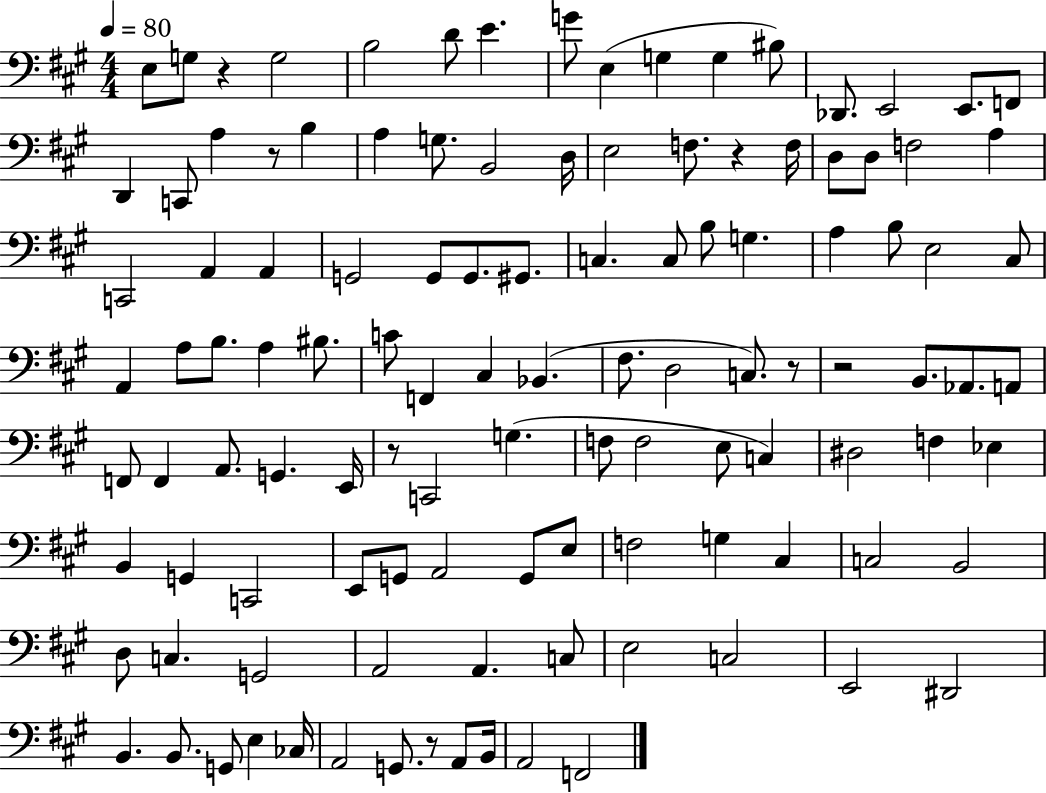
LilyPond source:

{
  \clef bass
  \numericTimeSignature
  \time 4/4
  \key a \major
  \tempo 4 = 80
  e8 g8 r4 g2 | b2 d'8 e'4. | g'8 e4( g4 g4 bis8) | des,8. e,2 e,8. f,8 | \break d,4 c,8 a4 r8 b4 | a4 g8. b,2 d16 | e2 f8. r4 f16 | d8 d8 f2 a4 | \break c,2 a,4 a,4 | g,2 g,8 g,8. gis,8. | c4. c8 b8 g4. | a4 b8 e2 cis8 | \break a,4 a8 b8. a4 bis8. | c'8 f,4 cis4 bes,4.( | fis8. d2 c8.) r8 | r2 b,8. aes,8. a,8 | \break f,8 f,4 a,8. g,4. e,16 | r8 c,2 g4.( | f8 f2 e8 c4) | dis2 f4 ees4 | \break b,4 g,4 c,2 | e,8 g,8 a,2 g,8 e8 | f2 g4 cis4 | c2 b,2 | \break d8 c4. g,2 | a,2 a,4. c8 | e2 c2 | e,2 dis,2 | \break b,4. b,8. g,8 e4 ces16 | a,2 g,8. r8 a,8 b,16 | a,2 f,2 | \bar "|."
}